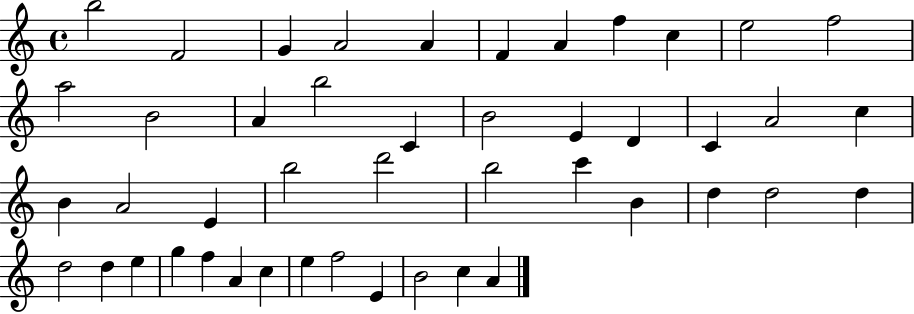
{
  \clef treble
  \time 4/4
  \defaultTimeSignature
  \key c \major
  b''2 f'2 | g'4 a'2 a'4 | f'4 a'4 f''4 c''4 | e''2 f''2 | \break a''2 b'2 | a'4 b''2 c'4 | b'2 e'4 d'4 | c'4 a'2 c''4 | \break b'4 a'2 e'4 | b''2 d'''2 | b''2 c'''4 b'4 | d''4 d''2 d''4 | \break d''2 d''4 e''4 | g''4 f''4 a'4 c''4 | e''4 f''2 e'4 | b'2 c''4 a'4 | \break \bar "|."
}